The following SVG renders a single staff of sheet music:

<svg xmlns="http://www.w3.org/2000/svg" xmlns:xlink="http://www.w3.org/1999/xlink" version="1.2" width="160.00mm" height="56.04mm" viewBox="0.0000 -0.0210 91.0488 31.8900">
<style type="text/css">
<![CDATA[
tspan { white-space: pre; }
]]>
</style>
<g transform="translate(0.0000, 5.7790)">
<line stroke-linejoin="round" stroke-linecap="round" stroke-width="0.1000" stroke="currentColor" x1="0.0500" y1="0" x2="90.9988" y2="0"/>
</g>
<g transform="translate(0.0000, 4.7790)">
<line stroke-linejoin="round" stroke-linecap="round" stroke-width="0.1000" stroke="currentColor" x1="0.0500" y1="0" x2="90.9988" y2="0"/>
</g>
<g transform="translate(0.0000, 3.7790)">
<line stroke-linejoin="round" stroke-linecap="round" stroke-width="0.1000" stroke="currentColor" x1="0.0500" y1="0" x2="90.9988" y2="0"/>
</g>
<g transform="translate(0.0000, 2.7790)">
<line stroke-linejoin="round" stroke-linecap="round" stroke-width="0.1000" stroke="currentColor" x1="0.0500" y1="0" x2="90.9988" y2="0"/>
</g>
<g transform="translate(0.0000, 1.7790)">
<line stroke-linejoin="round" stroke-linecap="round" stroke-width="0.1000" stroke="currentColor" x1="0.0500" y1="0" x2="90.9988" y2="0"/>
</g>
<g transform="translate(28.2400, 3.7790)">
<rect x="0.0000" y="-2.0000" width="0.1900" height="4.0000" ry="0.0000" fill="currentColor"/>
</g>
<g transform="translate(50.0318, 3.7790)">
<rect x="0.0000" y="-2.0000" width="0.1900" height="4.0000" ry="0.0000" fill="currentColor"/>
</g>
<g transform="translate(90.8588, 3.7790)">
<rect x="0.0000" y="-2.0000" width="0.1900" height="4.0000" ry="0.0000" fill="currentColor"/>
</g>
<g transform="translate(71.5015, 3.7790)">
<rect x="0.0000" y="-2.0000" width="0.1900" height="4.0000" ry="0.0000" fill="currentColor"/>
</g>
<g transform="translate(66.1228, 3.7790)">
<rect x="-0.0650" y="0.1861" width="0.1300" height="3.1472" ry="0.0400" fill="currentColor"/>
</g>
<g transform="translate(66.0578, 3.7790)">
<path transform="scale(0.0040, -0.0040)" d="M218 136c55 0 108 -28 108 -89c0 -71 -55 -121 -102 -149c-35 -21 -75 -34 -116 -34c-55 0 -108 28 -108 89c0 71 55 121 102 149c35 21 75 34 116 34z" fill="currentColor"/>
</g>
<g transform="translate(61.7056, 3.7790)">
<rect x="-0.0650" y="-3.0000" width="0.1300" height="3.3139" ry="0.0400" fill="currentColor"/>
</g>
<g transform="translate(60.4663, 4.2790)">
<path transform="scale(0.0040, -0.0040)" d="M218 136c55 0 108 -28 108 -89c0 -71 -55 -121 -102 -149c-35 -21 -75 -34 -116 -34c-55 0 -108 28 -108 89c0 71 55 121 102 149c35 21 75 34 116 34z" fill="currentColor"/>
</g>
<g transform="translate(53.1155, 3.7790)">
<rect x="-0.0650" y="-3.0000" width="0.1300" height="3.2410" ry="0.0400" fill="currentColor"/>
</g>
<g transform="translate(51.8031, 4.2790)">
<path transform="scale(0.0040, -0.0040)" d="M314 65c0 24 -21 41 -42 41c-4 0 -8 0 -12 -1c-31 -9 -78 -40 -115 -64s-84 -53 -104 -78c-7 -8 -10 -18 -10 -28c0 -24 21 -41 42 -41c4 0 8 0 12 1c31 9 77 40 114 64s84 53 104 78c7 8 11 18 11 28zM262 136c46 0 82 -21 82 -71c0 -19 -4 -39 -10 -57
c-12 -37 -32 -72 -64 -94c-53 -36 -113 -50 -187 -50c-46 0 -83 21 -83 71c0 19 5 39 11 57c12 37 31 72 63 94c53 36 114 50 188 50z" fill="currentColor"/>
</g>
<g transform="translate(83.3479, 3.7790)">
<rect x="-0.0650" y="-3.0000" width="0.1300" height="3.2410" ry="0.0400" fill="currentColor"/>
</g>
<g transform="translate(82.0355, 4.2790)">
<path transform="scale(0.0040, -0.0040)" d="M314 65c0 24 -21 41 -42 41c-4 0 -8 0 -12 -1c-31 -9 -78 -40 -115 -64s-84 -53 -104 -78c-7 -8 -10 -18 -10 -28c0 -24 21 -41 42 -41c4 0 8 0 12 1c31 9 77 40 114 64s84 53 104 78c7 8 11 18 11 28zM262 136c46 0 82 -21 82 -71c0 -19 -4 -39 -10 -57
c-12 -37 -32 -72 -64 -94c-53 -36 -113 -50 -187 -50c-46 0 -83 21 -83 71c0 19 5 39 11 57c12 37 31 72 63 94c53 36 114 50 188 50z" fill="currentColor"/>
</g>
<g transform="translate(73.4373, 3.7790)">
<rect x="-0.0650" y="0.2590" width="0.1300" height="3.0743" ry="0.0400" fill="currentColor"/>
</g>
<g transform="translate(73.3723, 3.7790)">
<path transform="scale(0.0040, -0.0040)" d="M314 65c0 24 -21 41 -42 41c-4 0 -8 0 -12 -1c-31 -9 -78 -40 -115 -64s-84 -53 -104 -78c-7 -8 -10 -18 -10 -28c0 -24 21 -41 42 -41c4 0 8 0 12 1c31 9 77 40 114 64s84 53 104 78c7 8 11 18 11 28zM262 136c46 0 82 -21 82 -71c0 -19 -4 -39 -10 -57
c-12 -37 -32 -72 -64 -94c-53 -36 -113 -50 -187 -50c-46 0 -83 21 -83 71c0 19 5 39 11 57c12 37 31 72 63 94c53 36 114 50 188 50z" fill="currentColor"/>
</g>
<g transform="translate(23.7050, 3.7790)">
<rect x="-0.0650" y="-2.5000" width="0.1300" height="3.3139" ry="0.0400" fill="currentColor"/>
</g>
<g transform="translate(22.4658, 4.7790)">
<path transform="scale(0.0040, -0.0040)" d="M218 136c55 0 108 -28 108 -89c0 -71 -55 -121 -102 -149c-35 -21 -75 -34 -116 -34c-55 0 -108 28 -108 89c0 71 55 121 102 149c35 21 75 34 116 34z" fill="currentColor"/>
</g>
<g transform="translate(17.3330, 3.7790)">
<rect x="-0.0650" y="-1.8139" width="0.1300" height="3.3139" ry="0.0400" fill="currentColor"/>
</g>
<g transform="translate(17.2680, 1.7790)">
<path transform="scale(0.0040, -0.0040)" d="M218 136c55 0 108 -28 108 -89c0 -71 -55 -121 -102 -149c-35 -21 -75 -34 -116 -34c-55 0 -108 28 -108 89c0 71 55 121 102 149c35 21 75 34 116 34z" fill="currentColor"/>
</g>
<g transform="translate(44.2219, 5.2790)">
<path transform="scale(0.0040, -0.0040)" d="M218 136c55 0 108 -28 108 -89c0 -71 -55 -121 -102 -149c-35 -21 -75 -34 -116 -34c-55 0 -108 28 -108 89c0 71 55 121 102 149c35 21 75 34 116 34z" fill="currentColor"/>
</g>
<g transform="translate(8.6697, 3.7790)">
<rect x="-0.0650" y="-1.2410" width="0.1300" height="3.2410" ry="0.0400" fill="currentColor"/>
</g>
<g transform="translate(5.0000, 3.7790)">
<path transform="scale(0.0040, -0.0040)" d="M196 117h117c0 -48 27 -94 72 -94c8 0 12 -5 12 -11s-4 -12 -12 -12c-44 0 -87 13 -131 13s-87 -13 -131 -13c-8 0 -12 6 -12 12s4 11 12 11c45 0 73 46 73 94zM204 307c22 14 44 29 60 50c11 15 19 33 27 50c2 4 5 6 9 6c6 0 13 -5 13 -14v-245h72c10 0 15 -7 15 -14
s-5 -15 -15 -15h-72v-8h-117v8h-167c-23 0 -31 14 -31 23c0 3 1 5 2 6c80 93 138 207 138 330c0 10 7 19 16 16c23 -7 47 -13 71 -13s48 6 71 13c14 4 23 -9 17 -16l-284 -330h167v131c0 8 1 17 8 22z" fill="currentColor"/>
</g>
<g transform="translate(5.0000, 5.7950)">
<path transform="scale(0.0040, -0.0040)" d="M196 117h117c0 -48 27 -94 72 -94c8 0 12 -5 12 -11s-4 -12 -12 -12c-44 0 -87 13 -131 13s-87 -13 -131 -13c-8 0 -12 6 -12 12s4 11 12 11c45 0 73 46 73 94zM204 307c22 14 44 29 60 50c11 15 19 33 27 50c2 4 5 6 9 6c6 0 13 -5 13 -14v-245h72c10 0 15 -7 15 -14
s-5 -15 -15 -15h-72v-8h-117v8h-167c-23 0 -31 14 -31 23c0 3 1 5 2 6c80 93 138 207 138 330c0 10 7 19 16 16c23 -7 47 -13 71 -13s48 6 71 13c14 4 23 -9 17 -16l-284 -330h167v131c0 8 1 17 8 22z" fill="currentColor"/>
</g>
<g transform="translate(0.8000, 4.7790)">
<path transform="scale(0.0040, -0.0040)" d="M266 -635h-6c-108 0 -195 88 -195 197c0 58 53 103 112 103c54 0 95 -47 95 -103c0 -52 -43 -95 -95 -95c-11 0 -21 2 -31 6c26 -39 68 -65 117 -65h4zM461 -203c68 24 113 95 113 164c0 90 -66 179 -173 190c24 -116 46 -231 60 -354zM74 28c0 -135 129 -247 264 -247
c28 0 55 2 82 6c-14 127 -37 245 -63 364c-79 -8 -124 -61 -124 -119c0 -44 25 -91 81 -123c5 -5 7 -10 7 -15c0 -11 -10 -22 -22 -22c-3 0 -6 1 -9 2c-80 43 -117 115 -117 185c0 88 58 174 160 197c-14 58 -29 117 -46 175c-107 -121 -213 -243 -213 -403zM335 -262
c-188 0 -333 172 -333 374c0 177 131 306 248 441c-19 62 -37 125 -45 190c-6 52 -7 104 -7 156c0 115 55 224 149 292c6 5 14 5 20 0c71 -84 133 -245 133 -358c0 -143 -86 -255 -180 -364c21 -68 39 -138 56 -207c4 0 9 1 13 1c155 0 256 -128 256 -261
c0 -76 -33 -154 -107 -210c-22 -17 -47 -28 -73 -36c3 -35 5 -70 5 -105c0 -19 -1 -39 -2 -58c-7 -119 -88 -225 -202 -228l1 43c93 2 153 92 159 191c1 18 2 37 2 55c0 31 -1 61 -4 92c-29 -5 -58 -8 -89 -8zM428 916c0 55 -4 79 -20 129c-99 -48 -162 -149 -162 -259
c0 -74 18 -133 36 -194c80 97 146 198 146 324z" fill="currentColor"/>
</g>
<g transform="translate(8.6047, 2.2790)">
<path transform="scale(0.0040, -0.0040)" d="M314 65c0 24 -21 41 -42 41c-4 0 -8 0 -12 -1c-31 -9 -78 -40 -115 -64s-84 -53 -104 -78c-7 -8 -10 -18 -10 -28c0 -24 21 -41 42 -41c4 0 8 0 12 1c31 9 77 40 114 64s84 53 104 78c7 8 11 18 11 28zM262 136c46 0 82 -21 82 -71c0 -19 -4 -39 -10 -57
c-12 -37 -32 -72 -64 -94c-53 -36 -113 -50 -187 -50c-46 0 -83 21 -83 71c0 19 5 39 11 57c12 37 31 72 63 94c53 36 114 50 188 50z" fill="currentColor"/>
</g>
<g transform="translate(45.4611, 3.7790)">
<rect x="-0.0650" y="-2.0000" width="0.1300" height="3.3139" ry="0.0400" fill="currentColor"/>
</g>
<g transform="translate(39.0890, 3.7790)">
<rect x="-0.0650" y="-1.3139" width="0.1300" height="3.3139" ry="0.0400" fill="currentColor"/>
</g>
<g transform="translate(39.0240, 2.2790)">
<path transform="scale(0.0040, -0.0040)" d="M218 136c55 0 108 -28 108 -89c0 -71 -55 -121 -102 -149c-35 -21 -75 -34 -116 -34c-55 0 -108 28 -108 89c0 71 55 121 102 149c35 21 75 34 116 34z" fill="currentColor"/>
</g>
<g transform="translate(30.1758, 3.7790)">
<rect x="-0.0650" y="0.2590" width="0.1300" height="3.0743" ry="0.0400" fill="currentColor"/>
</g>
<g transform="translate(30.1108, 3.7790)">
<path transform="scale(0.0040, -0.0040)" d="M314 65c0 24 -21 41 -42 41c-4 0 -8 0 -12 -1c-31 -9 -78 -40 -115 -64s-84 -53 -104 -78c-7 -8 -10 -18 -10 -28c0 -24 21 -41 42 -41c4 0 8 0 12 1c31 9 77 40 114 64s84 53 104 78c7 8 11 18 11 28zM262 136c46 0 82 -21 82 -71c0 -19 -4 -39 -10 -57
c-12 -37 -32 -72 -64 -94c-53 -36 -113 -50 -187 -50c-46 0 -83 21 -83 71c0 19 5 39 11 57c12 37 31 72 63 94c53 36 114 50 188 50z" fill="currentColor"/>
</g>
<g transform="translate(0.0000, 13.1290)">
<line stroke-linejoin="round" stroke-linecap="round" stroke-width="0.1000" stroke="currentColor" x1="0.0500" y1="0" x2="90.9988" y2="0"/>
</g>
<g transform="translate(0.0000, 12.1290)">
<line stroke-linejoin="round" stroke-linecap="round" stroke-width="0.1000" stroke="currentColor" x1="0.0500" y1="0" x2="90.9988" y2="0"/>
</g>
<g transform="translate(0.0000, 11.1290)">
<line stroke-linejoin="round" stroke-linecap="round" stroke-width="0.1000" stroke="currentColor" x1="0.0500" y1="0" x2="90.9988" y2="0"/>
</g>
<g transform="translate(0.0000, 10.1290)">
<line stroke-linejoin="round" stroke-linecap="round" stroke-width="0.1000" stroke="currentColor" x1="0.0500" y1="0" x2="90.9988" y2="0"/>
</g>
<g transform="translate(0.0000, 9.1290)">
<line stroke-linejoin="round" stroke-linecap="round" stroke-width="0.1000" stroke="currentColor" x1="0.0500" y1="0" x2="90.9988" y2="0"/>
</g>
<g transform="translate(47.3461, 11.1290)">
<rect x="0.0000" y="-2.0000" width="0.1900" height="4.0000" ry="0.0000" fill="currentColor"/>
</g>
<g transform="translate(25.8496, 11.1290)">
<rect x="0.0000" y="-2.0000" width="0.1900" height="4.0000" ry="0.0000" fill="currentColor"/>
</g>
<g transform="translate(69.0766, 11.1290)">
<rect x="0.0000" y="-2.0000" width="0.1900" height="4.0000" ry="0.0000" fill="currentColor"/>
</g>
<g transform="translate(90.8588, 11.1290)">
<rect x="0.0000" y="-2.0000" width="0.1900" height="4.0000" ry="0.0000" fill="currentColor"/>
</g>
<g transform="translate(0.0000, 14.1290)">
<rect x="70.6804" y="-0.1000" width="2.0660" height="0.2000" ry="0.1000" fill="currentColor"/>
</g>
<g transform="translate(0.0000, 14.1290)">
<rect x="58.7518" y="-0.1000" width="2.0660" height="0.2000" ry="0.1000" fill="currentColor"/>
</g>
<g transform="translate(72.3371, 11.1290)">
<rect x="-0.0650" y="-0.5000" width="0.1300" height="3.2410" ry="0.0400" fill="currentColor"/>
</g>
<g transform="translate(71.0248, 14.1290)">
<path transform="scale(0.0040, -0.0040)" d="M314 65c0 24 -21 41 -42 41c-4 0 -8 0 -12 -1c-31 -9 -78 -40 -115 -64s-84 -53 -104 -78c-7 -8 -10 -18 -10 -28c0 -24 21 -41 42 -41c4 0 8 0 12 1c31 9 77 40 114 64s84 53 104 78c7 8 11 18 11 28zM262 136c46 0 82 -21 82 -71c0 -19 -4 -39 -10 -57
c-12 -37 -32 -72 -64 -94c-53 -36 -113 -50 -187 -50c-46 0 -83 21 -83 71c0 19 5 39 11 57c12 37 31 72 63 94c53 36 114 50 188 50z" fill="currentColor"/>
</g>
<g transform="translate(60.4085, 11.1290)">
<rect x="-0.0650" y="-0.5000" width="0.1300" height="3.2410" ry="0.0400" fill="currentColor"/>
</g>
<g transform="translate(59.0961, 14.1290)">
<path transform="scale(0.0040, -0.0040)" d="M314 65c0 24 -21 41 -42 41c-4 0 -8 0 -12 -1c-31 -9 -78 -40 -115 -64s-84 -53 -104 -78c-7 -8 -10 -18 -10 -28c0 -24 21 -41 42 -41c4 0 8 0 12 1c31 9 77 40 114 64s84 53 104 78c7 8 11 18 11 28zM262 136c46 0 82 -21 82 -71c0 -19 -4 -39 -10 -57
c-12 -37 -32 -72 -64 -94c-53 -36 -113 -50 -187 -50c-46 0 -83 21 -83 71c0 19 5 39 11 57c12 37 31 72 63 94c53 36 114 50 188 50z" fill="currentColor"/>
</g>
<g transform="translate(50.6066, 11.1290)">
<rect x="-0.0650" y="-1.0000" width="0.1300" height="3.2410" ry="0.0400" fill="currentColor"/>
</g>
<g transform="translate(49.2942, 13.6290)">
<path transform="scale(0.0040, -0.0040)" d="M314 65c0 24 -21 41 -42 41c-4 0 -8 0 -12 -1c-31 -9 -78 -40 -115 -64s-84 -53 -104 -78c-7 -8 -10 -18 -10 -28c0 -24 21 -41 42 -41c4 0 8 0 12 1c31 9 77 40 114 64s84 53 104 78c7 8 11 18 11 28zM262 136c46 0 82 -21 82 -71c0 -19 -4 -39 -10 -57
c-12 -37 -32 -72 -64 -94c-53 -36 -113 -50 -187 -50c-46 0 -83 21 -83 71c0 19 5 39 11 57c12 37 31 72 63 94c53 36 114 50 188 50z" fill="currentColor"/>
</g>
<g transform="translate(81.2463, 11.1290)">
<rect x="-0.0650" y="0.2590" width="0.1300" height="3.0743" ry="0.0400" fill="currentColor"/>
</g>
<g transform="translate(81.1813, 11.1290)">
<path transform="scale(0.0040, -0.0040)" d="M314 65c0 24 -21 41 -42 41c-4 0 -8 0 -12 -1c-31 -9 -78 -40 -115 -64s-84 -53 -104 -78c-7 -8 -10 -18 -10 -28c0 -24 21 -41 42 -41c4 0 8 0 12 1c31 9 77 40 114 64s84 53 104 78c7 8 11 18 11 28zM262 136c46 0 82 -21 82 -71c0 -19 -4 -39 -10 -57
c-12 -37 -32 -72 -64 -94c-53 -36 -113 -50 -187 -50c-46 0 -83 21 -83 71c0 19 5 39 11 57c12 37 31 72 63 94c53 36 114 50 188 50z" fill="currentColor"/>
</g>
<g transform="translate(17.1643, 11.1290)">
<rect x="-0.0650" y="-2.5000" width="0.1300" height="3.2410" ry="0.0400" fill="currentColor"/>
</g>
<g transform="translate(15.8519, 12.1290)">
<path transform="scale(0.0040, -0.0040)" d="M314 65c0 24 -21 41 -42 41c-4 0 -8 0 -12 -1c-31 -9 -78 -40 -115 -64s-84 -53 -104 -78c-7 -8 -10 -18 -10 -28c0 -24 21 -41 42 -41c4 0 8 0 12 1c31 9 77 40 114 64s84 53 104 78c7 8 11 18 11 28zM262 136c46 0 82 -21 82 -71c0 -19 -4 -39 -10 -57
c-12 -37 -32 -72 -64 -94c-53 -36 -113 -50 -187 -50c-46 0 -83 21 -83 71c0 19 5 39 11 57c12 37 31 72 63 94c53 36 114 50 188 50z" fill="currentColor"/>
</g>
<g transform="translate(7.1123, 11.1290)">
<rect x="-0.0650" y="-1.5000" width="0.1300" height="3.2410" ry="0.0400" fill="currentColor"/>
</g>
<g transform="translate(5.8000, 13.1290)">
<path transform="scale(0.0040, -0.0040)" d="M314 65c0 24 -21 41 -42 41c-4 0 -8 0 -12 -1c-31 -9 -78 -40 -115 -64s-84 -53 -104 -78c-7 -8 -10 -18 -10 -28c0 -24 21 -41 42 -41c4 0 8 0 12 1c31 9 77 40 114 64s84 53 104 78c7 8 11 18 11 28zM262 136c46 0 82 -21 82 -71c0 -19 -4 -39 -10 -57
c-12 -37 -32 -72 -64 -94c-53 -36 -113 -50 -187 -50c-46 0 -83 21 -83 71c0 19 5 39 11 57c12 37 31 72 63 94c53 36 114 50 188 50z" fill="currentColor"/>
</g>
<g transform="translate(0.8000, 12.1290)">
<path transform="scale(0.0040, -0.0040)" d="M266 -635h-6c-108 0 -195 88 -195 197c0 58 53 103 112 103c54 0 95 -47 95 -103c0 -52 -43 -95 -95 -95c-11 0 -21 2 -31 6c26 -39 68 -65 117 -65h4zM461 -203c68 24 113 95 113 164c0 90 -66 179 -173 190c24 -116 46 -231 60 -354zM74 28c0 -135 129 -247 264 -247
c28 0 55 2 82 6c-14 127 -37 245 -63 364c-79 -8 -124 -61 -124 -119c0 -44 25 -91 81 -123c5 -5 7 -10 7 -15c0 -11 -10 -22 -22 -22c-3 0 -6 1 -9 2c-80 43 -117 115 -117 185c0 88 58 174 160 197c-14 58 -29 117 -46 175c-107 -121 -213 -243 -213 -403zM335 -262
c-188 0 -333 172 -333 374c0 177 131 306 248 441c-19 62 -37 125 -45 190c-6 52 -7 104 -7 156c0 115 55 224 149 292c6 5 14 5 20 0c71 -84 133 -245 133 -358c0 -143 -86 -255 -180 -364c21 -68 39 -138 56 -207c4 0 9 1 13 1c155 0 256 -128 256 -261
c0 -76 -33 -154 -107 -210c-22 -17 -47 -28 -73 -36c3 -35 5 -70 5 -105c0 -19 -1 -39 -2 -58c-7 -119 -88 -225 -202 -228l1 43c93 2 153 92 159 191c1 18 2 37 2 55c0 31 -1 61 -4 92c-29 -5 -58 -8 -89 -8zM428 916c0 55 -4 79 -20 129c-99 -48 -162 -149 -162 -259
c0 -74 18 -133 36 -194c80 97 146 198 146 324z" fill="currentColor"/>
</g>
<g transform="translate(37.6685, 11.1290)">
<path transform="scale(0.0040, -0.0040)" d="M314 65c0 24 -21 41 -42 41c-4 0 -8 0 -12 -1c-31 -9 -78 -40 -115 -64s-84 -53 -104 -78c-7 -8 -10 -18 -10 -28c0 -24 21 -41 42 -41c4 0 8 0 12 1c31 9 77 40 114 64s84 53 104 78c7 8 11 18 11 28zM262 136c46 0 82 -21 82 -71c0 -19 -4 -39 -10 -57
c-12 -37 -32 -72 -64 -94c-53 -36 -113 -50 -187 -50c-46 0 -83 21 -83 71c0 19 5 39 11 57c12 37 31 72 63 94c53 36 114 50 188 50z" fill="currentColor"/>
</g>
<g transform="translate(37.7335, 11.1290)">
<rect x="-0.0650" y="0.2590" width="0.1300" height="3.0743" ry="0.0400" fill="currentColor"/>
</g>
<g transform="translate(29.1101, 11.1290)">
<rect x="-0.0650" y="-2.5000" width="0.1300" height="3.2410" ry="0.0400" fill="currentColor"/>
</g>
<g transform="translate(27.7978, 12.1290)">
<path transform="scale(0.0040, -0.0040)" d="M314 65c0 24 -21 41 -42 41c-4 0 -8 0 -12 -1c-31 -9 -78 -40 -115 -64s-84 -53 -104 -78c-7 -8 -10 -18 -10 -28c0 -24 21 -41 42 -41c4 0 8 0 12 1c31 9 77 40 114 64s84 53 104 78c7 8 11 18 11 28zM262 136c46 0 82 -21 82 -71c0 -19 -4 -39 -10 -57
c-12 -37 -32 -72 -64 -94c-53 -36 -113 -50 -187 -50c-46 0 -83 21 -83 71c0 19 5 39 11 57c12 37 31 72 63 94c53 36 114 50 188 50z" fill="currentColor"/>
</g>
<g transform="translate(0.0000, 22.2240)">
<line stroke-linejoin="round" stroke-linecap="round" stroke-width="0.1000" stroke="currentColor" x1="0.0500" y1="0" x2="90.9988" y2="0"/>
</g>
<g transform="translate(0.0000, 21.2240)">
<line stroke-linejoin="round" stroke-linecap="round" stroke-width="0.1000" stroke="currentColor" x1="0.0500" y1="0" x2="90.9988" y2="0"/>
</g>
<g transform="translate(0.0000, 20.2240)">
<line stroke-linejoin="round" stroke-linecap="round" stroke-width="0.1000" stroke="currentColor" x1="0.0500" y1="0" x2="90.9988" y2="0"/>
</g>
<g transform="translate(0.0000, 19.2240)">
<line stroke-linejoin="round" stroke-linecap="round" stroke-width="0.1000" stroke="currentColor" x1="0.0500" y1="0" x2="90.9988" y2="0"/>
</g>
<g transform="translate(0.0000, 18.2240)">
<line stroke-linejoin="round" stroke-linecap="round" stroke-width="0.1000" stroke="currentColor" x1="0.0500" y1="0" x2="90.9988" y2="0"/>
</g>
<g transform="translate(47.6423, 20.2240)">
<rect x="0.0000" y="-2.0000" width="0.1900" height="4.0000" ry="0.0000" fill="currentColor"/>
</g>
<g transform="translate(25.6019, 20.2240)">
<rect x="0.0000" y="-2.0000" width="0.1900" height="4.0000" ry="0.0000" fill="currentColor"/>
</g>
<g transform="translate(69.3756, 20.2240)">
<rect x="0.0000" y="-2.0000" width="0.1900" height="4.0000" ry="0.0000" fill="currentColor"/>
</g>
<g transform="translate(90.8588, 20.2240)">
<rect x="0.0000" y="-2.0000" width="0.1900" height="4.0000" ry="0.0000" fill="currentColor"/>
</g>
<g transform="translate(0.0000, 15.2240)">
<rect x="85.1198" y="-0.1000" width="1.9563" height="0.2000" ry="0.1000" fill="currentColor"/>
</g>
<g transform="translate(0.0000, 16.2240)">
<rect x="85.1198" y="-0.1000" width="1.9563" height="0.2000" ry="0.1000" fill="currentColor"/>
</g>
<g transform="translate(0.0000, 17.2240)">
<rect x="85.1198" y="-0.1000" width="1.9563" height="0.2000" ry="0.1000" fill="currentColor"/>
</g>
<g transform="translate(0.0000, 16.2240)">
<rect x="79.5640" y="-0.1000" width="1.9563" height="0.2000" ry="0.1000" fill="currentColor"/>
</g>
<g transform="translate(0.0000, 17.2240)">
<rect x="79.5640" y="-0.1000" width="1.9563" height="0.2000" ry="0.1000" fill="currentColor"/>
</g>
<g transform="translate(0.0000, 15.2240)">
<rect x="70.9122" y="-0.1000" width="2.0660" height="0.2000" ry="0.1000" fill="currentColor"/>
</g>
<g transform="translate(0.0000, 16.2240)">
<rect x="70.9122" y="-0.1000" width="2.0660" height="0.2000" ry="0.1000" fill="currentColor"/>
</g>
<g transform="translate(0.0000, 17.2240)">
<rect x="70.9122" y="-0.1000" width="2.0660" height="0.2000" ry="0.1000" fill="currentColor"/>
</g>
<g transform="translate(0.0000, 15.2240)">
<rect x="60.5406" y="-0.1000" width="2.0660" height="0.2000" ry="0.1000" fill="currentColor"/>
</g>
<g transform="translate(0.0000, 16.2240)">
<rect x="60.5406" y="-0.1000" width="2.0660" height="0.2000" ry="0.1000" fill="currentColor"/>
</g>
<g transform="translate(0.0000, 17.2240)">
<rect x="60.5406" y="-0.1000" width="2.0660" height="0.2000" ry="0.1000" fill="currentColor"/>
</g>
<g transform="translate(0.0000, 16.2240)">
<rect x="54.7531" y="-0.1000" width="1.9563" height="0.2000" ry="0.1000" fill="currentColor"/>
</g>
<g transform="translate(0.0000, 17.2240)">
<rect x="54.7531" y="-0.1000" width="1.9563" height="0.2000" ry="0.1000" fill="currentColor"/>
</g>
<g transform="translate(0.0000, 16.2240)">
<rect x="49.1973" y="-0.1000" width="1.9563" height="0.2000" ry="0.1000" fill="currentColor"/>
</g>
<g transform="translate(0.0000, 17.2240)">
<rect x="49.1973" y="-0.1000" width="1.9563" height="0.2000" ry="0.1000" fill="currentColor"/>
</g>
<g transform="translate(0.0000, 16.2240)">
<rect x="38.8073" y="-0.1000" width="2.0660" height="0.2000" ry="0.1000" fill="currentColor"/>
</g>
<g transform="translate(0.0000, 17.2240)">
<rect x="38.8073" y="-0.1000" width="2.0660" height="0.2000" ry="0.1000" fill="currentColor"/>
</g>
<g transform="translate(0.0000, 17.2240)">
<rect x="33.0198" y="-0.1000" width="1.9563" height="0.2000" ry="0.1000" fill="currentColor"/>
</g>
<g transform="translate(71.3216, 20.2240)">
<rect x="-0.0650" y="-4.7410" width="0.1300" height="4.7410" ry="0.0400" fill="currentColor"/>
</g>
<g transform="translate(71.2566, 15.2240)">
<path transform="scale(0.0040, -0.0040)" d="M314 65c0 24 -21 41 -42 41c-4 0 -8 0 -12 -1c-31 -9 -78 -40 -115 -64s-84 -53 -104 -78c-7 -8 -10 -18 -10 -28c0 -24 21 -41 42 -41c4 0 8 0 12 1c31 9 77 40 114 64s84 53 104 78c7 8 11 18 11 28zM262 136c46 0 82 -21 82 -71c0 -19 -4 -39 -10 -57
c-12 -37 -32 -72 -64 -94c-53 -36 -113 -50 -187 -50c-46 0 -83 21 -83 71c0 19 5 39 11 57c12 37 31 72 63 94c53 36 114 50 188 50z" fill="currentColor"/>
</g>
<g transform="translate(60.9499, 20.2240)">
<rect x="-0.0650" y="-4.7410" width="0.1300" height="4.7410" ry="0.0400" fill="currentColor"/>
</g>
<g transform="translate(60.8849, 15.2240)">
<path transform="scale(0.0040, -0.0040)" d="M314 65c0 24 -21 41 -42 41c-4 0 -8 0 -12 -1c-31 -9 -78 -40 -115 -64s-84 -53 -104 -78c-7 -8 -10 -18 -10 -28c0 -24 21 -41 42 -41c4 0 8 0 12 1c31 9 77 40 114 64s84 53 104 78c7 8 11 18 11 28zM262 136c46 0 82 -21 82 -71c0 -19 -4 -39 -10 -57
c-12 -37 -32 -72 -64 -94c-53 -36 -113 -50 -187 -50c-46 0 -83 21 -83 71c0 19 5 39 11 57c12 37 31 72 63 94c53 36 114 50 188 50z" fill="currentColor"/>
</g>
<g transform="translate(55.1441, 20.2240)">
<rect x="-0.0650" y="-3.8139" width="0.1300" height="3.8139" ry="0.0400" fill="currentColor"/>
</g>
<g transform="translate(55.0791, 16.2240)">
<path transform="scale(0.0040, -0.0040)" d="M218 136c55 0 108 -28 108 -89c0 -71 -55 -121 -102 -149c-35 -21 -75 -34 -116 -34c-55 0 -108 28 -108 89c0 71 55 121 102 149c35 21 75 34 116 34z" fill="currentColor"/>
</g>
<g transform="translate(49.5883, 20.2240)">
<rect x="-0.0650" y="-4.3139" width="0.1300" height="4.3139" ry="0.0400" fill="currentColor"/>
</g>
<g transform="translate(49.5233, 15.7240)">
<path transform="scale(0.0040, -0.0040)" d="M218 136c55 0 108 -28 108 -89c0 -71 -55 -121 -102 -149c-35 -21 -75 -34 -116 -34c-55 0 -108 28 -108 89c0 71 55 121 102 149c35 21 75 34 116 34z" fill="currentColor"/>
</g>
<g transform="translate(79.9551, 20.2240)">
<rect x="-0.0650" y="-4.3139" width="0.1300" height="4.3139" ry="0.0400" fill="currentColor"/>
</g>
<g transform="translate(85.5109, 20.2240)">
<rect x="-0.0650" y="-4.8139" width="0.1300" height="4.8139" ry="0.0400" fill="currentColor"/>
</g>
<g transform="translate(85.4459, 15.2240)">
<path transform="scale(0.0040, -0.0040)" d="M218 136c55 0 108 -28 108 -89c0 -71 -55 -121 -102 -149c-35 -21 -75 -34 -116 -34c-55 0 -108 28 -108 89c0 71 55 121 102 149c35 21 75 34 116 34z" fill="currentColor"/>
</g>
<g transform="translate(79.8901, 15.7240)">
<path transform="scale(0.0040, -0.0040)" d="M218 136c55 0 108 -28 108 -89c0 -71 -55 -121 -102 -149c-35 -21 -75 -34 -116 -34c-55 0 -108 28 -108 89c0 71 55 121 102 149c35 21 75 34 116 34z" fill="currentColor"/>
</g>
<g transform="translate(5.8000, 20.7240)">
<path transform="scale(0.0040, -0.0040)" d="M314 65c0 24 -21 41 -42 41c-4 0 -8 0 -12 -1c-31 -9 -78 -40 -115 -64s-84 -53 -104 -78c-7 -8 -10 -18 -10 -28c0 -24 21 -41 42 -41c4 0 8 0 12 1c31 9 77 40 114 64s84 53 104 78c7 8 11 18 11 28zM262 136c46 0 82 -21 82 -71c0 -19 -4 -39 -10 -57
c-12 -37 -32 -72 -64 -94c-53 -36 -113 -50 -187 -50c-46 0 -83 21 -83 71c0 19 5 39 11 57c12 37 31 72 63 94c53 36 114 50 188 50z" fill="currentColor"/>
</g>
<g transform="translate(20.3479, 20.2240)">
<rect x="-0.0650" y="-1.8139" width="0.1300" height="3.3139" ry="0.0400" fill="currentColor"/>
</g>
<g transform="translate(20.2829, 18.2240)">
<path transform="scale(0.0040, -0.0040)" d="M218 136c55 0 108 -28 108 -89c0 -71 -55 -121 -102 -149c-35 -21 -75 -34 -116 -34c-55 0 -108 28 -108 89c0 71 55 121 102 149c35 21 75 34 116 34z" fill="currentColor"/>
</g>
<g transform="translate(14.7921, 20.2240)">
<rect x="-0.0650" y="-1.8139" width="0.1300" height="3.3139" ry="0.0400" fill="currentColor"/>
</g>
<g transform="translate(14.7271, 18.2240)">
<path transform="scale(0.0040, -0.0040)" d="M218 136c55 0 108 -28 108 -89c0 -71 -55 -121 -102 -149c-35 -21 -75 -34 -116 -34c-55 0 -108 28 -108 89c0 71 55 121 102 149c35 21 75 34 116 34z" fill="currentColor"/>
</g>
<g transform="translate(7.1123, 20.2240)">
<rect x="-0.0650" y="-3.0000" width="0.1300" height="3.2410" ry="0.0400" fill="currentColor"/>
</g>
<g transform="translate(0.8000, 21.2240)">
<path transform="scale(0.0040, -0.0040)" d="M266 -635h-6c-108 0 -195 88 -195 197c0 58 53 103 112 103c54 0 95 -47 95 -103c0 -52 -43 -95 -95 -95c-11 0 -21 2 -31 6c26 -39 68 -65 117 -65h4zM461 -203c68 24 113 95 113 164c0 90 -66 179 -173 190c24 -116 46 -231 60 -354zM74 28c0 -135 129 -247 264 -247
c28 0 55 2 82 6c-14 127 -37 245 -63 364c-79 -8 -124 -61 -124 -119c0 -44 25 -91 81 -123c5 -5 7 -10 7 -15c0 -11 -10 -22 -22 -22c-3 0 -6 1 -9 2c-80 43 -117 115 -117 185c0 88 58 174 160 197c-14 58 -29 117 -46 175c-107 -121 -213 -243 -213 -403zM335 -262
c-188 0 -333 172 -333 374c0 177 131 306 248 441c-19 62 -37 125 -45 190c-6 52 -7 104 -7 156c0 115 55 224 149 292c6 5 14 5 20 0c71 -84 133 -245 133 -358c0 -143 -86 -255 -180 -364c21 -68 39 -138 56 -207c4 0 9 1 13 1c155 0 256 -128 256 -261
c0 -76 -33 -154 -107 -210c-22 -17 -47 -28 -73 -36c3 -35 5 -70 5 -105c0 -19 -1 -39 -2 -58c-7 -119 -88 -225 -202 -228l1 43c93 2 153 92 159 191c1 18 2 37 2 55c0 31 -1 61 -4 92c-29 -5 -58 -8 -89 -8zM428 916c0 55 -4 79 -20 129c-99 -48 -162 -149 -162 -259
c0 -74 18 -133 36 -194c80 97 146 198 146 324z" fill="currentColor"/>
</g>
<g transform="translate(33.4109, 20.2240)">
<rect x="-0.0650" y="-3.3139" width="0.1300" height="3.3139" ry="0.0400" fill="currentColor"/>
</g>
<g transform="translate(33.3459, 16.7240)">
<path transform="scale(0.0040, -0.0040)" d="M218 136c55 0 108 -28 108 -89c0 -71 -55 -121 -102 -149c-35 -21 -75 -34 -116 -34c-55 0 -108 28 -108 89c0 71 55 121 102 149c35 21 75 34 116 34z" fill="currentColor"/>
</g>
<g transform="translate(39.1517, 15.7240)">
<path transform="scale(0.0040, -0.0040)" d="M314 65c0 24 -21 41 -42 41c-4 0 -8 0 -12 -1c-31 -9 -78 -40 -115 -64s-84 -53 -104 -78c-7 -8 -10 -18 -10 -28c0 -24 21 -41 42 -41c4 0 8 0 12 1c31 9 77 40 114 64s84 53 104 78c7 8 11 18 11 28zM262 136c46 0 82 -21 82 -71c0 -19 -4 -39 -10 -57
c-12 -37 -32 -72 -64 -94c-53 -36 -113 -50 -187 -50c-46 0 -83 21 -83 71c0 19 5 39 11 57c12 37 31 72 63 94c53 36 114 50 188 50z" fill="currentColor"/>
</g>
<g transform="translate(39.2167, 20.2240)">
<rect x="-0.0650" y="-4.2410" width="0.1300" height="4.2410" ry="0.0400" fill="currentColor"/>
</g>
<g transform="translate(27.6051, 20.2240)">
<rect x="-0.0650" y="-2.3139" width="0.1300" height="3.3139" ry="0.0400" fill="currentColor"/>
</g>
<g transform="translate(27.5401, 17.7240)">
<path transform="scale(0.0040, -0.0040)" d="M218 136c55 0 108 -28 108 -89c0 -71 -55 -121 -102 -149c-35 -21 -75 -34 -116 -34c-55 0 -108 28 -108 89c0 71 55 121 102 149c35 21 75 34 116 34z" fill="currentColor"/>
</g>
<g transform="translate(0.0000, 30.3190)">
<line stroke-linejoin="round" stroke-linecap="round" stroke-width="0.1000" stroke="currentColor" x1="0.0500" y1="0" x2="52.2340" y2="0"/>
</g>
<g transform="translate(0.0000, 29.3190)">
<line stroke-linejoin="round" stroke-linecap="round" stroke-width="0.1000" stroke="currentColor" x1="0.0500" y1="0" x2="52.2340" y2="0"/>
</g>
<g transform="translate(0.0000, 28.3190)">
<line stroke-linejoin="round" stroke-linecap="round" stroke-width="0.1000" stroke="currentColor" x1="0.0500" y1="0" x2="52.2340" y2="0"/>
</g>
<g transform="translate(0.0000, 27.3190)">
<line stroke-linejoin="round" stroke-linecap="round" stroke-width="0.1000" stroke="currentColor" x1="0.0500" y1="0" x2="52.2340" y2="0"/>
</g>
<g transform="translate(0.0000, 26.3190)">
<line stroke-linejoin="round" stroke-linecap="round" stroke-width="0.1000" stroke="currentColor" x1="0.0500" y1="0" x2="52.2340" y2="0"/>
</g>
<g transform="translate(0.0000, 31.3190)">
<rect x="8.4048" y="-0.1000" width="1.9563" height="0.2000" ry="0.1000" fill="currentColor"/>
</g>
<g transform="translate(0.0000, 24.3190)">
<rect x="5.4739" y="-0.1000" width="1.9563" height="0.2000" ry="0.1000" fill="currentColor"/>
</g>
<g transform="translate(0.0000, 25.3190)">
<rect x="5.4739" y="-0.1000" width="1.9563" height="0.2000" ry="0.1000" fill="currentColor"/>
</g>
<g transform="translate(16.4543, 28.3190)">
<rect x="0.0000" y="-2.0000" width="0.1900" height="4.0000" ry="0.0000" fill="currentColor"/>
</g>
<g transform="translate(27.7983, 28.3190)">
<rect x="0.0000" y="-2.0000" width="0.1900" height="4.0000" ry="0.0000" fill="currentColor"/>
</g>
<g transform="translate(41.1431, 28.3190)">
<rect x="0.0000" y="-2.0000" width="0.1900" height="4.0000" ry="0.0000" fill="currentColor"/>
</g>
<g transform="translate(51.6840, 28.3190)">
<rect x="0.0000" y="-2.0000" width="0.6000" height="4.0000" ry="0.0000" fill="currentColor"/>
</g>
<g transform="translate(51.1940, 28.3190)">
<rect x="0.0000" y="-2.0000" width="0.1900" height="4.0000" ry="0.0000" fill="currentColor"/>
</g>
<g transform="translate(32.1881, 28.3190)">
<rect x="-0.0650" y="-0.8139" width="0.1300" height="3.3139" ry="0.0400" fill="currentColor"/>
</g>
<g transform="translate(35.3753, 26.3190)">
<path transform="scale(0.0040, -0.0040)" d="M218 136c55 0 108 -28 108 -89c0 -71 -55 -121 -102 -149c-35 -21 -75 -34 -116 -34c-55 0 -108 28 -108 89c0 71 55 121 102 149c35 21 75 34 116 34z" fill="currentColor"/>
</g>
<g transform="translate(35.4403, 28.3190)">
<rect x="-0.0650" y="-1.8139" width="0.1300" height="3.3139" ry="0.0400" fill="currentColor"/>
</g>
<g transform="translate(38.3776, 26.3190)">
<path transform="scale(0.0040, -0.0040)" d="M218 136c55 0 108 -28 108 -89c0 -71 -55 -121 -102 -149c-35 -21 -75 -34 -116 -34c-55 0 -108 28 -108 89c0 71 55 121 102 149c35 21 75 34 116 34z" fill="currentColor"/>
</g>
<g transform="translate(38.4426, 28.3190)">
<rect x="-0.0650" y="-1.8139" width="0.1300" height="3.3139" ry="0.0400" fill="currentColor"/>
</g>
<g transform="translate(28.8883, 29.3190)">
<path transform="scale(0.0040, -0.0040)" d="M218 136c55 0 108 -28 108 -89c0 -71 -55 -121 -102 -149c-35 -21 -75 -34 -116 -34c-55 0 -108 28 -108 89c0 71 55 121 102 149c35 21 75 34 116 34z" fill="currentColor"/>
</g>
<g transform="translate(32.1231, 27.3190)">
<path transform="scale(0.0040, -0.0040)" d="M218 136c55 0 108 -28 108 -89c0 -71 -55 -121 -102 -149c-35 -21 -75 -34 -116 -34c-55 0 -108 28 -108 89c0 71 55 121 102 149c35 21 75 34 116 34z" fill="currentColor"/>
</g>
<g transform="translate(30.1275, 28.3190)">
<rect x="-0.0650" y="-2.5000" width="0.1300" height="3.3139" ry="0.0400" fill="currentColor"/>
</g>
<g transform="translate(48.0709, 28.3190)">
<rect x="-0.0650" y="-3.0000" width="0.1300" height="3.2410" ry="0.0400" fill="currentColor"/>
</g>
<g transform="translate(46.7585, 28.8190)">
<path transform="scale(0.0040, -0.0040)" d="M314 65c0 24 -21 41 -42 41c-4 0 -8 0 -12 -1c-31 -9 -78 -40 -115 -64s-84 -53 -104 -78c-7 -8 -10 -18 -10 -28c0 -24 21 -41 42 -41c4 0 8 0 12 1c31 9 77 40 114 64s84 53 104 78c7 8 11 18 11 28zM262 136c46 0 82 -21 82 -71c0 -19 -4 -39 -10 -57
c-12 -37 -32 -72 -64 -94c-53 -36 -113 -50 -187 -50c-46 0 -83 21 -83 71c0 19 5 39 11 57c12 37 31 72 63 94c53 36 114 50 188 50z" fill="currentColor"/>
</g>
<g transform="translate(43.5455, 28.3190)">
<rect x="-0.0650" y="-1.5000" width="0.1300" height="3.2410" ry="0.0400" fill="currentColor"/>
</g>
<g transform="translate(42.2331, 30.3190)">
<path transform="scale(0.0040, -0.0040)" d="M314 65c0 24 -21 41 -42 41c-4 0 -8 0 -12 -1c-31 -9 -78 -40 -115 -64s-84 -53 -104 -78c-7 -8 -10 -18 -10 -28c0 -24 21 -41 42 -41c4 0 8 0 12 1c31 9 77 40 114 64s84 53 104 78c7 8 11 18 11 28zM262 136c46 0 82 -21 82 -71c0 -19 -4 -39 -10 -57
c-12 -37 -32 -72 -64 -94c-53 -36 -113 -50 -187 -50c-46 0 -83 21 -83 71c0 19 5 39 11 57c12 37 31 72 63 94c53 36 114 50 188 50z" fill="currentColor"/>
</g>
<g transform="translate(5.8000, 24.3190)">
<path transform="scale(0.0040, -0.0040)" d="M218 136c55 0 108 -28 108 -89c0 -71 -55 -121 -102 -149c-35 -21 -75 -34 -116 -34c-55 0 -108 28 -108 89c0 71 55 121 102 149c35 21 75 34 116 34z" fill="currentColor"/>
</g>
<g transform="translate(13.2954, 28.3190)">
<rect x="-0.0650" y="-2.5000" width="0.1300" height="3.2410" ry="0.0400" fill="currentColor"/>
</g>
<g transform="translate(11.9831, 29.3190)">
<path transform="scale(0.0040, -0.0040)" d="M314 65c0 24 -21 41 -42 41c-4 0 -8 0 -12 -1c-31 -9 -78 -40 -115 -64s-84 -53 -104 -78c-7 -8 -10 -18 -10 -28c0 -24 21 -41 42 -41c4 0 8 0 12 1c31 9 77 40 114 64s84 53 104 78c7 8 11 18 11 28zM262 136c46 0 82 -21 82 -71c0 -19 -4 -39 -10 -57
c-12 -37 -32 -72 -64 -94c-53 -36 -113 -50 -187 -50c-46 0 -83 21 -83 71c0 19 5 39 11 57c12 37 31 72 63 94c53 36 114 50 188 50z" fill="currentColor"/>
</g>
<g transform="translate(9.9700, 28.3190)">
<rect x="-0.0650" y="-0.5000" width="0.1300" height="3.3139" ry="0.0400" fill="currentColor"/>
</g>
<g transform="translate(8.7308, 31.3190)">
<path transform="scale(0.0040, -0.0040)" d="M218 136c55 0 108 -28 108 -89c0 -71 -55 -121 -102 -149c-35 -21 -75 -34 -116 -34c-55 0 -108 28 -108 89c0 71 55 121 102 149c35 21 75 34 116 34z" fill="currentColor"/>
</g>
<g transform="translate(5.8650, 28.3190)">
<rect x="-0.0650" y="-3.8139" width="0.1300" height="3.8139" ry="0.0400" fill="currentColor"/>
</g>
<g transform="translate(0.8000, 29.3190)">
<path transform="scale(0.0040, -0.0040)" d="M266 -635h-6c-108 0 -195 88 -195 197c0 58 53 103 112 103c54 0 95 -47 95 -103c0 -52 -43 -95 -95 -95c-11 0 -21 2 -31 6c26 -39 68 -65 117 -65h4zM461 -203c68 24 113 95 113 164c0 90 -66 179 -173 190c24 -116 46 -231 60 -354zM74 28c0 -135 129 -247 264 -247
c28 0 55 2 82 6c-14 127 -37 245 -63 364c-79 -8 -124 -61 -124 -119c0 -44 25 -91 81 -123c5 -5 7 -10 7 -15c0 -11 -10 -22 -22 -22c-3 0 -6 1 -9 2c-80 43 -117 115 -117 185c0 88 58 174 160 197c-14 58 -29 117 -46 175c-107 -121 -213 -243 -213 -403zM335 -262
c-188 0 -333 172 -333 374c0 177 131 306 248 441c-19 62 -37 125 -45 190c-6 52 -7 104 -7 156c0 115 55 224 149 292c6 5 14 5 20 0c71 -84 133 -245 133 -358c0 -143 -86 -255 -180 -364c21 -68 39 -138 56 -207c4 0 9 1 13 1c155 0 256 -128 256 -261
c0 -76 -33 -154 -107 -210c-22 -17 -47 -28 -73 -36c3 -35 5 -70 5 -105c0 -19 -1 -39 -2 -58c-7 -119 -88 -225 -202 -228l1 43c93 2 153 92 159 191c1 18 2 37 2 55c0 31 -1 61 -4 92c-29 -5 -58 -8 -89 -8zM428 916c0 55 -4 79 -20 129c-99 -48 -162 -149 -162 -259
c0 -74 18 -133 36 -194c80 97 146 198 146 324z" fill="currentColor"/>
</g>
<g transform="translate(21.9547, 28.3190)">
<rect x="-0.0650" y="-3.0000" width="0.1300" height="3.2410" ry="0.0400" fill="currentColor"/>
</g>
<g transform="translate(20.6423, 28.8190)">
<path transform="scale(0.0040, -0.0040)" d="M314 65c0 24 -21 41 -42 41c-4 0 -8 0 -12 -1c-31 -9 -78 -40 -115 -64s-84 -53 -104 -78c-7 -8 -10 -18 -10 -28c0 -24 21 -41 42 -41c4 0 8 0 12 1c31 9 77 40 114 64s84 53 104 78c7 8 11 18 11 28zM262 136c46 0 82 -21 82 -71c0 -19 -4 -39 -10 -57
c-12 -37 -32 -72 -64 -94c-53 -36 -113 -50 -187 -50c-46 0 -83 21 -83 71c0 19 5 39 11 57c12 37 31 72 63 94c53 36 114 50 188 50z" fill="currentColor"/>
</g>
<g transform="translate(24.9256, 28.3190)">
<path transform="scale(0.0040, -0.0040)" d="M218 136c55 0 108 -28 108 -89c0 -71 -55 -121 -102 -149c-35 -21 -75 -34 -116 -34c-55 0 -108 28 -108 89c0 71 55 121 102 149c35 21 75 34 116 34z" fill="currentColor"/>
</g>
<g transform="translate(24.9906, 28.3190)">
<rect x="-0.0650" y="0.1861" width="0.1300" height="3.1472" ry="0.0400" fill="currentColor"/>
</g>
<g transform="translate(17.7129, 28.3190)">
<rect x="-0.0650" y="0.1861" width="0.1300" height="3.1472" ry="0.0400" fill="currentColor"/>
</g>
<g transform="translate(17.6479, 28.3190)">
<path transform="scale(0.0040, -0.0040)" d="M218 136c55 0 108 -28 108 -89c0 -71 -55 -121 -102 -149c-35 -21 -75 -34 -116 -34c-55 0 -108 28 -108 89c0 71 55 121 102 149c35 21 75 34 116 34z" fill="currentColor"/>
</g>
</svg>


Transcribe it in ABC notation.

X:1
T:
M:4/4
L:1/8
K:C
e4 f2 G2 | B4 e2 F2 | A4 A2 B2 | B4 A4 |
E4 G4 | G4 B4 | D4 C4 | C4 B4 |
A4 f2 f2 | g2 b2 d'4 | d'2 c'2 e'4 | e'4 d'2 e'2 |
c'2 C2 G4 | B2 A4 B2 | G2 d2 f2 f2 | E4 A4 |]